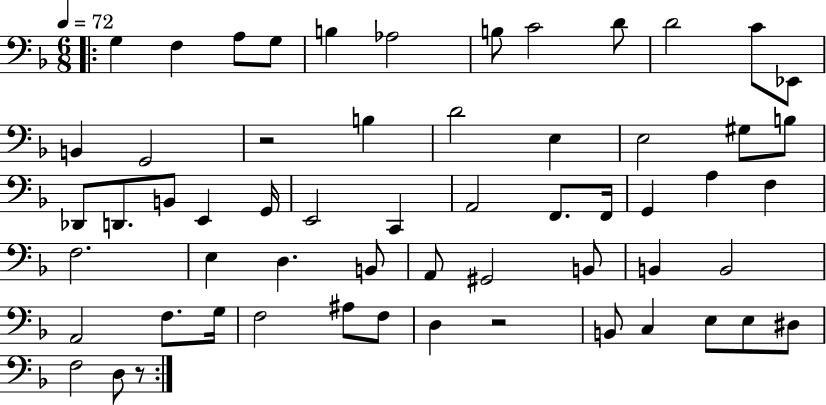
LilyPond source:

{
  \clef bass
  \numericTimeSignature
  \time 6/8
  \key f \major
  \tempo 4 = 72
  \repeat volta 2 { \bar ".|:" g4 f4 a8 g8 | b4 aes2 | b8 c'2 d'8 | d'2 c'8 ees,8 | \break b,4 g,2 | r2 b4 | d'2 e4 | e2 gis8 b8 | \break des,8 d,8. b,8 e,4 g,16 | e,2 c,4 | a,2 f,8. f,16 | g,4 a4 f4 | \break f2. | e4 d4. b,8 | a,8 gis,2 b,8 | b,4 b,2 | \break a,2 f8. g16 | f2 ais8 f8 | d4 r2 | b,8 c4 e8 e8 dis8 | \break f2 d8 r8 | }
}